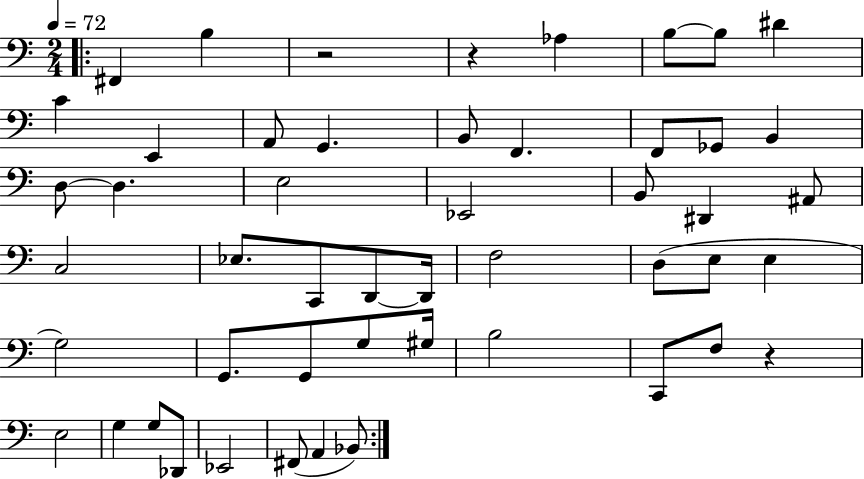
{
  \clef bass
  \numericTimeSignature
  \time 2/4
  \key c \major
  \tempo 4 = 72
  \repeat volta 2 { \bar ".|:" fis,4 b4 | r2 | r4 aes4 | b8~ b8 dis'4 | \break c'4 e,4 | a,8 g,4. | b,8 f,4. | f,8 ges,8 b,4 | \break d8~ d4. | e2 | ees,2 | b,8 dis,4 ais,8 | \break c2 | ees8. c,8 d,8~ d,16 | f2 | d8( e8 e4 | \break g2) | g,8. g,8 g8 gis16 | b2 | c,8 f8 r4 | \break e2 | g4 g8 des,8 | ees,2 | fis,8( a,4 bes,8) | \break }
}